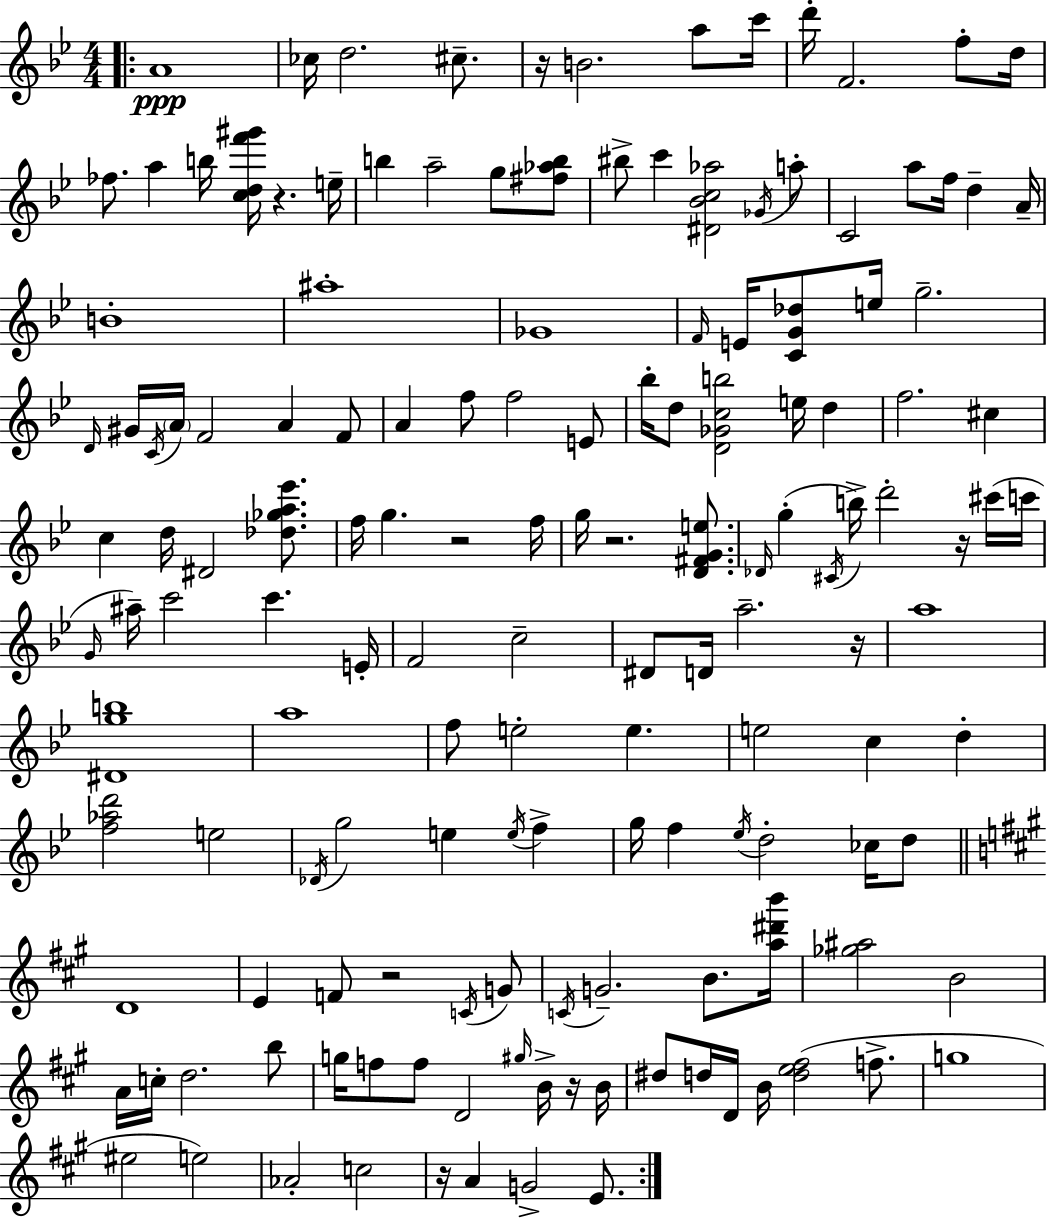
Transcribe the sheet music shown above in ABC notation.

X:1
T:
M:4/4
L:1/8
K:Bb
|: !ppp!A8 | _c/2 d6 !tenuto!^c3/2 | z/2 =B6 a c'/2 | .d'/2 F6 .f d/2 |
_f3/2 a2 =b/2 [cd=f'^g']/2 z3 !tenuto!=e/2 | =b2 !tenuto!a4 g [^f_a=b] | !accent!^b c'2 [^D_Bc_a]4 {/_G/2} .=a | C4 a f/2 !tenuto!d2 !tenuto!A/2 |
.=B8 | .^a8 | _G8 | {F/2} =E/2 [CG_d] =e/2 !tenuto!g6 |
{D/2} ^G/2 {/C/2} A/2 F4 A2 F | A2 f f4 =E | .b/2 d [D_Gc=b]4 =e/2 d2 | f6 ^c2 |
c2 d/2 ^D4 [_d_gae']3/2 | f/2 g3 z4 f/2 | g/2 z6 [D^FG=e]3/2 | {_D/2} (.g2 {/^C/2} !accent!=b/2) .=d'4 z/2 (^c'/2 =c'/2 |
{G/2} !tenuto!^a/2) c'4 c'3 .=E/2 | F4 !tenuto!c4 | ^D =D/2 !tenuto!a6 z/2 | a8 |
[^Dg=b]8 | a8 | f .=e4 =e3 | =e4 c2 .d2 |
[f_ad']4 =e4 | {/_D/2} g4 =e2 {/=e/2} !accent!f2 | g/2 f2 {/e/2} .d4 _c/2 d ||
K:A
D8 | E2 =F z4 {/=C/2} =G | {/=C/2} !tenuto!=G6 B3/2 [a^d'b']/2 | [_g^a]4 B4 |
A/2 .=c/2 d6 b | =g/2 =f =f D4 {^g/2} !accent!B/2 z/2 B/2 | ^d =d/2 =D/2 B/2 ([=def]4 !accent!=f3/2 | =g8 |
^e4 =e4) | ._A4 =c4 | z/2 A2 !accent!=G4 E3/2 :|